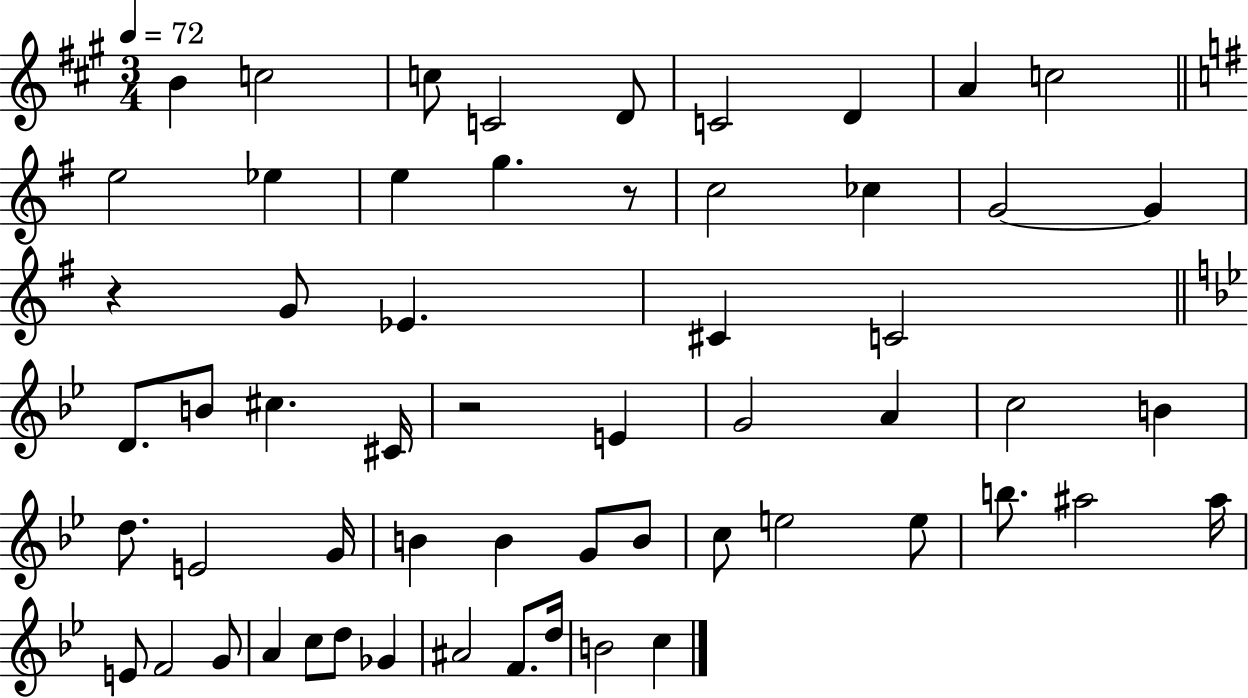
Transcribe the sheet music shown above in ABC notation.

X:1
T:
M:3/4
L:1/8
Q:1/4=72
K:A
B2 =c4 | =c =C4 D | =C4 D2 | A2 =c4 ||
K:Em
e4 _e2 | e2 g3 z | c4 _c2 | G4- G2 |
z2 G _E3 | ^C2 =C4 ||
K:Bb
D3/2 =B ^c3 ^C/2 | z4 =E2 | G4 A2 | c4 =B2 |
d3/2 =E4 G/2 | =B2 =B2 G =B | c =e4 =e | =b3/2 ^a4 ^a/2 |
=E F4 G | A2 c d _G2 | ^A4 F3/2 d/2 | =B4 c2 |]